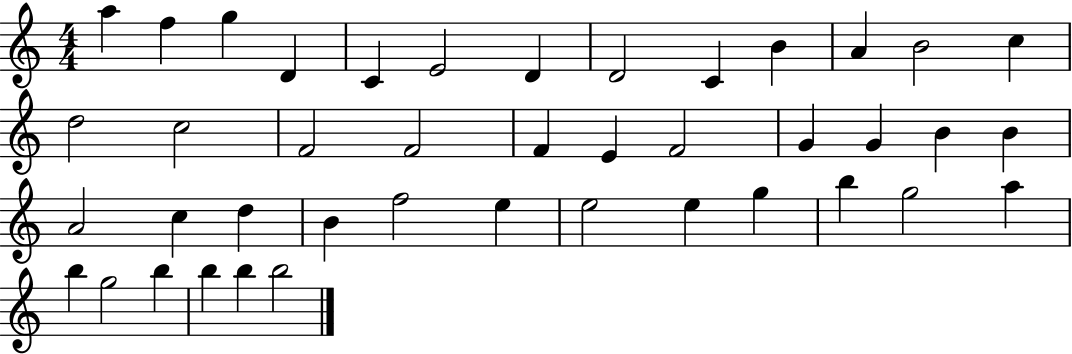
A5/q F5/q G5/q D4/q C4/q E4/h D4/q D4/h C4/q B4/q A4/q B4/h C5/q D5/h C5/h F4/h F4/h F4/q E4/q F4/h G4/q G4/q B4/q B4/q A4/h C5/q D5/q B4/q F5/h E5/q E5/h E5/q G5/q B5/q G5/h A5/q B5/q G5/h B5/q B5/q B5/q B5/h